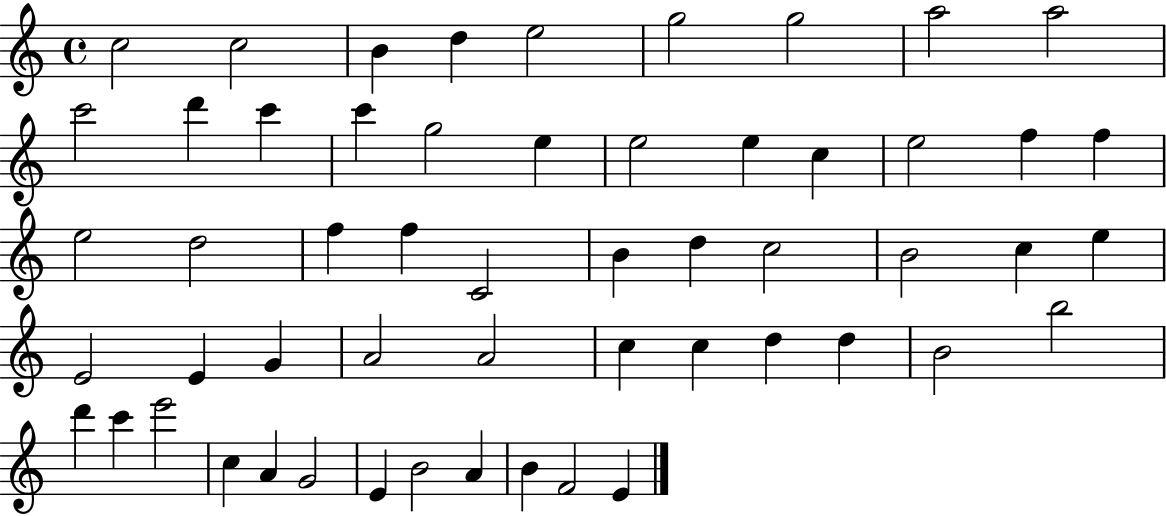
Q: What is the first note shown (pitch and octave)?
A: C5